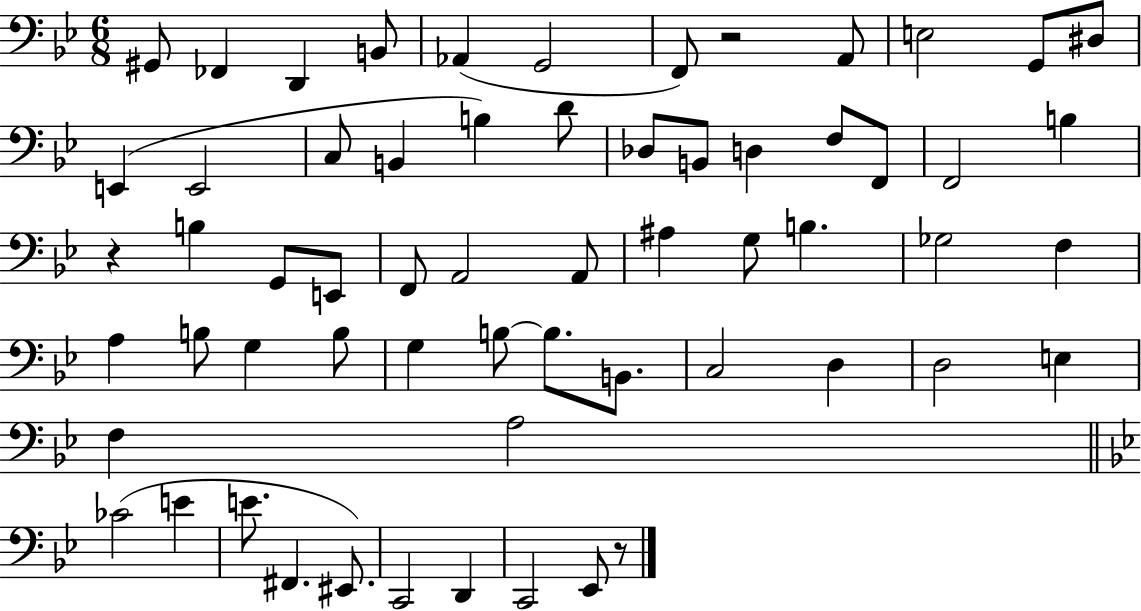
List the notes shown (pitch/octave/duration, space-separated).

G#2/e Fb2/q D2/q B2/e Ab2/q G2/h F2/e R/h A2/e E3/h G2/e D#3/e E2/q E2/h C3/e B2/q B3/q D4/e Db3/e B2/e D3/q F3/e F2/e F2/h B3/q R/q B3/q G2/e E2/e F2/e A2/h A2/e A#3/q G3/e B3/q. Gb3/h F3/q A3/q B3/e G3/q B3/e G3/q B3/e B3/e. B2/e. C3/h D3/q D3/h E3/q F3/q A3/h Cb4/h E4/q E4/e. F#2/q. E#2/e. C2/h D2/q C2/h Eb2/e R/e